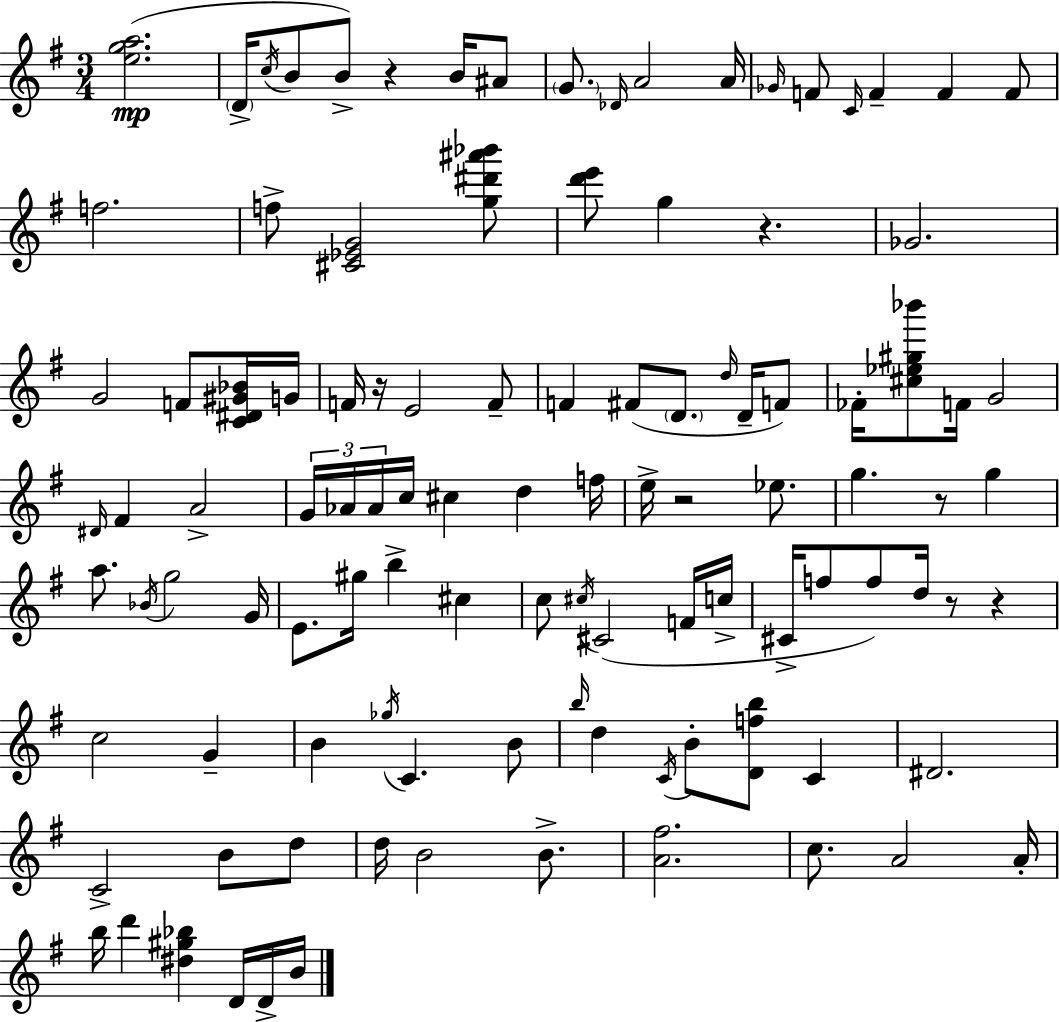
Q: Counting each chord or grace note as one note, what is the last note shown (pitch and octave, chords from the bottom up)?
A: B4